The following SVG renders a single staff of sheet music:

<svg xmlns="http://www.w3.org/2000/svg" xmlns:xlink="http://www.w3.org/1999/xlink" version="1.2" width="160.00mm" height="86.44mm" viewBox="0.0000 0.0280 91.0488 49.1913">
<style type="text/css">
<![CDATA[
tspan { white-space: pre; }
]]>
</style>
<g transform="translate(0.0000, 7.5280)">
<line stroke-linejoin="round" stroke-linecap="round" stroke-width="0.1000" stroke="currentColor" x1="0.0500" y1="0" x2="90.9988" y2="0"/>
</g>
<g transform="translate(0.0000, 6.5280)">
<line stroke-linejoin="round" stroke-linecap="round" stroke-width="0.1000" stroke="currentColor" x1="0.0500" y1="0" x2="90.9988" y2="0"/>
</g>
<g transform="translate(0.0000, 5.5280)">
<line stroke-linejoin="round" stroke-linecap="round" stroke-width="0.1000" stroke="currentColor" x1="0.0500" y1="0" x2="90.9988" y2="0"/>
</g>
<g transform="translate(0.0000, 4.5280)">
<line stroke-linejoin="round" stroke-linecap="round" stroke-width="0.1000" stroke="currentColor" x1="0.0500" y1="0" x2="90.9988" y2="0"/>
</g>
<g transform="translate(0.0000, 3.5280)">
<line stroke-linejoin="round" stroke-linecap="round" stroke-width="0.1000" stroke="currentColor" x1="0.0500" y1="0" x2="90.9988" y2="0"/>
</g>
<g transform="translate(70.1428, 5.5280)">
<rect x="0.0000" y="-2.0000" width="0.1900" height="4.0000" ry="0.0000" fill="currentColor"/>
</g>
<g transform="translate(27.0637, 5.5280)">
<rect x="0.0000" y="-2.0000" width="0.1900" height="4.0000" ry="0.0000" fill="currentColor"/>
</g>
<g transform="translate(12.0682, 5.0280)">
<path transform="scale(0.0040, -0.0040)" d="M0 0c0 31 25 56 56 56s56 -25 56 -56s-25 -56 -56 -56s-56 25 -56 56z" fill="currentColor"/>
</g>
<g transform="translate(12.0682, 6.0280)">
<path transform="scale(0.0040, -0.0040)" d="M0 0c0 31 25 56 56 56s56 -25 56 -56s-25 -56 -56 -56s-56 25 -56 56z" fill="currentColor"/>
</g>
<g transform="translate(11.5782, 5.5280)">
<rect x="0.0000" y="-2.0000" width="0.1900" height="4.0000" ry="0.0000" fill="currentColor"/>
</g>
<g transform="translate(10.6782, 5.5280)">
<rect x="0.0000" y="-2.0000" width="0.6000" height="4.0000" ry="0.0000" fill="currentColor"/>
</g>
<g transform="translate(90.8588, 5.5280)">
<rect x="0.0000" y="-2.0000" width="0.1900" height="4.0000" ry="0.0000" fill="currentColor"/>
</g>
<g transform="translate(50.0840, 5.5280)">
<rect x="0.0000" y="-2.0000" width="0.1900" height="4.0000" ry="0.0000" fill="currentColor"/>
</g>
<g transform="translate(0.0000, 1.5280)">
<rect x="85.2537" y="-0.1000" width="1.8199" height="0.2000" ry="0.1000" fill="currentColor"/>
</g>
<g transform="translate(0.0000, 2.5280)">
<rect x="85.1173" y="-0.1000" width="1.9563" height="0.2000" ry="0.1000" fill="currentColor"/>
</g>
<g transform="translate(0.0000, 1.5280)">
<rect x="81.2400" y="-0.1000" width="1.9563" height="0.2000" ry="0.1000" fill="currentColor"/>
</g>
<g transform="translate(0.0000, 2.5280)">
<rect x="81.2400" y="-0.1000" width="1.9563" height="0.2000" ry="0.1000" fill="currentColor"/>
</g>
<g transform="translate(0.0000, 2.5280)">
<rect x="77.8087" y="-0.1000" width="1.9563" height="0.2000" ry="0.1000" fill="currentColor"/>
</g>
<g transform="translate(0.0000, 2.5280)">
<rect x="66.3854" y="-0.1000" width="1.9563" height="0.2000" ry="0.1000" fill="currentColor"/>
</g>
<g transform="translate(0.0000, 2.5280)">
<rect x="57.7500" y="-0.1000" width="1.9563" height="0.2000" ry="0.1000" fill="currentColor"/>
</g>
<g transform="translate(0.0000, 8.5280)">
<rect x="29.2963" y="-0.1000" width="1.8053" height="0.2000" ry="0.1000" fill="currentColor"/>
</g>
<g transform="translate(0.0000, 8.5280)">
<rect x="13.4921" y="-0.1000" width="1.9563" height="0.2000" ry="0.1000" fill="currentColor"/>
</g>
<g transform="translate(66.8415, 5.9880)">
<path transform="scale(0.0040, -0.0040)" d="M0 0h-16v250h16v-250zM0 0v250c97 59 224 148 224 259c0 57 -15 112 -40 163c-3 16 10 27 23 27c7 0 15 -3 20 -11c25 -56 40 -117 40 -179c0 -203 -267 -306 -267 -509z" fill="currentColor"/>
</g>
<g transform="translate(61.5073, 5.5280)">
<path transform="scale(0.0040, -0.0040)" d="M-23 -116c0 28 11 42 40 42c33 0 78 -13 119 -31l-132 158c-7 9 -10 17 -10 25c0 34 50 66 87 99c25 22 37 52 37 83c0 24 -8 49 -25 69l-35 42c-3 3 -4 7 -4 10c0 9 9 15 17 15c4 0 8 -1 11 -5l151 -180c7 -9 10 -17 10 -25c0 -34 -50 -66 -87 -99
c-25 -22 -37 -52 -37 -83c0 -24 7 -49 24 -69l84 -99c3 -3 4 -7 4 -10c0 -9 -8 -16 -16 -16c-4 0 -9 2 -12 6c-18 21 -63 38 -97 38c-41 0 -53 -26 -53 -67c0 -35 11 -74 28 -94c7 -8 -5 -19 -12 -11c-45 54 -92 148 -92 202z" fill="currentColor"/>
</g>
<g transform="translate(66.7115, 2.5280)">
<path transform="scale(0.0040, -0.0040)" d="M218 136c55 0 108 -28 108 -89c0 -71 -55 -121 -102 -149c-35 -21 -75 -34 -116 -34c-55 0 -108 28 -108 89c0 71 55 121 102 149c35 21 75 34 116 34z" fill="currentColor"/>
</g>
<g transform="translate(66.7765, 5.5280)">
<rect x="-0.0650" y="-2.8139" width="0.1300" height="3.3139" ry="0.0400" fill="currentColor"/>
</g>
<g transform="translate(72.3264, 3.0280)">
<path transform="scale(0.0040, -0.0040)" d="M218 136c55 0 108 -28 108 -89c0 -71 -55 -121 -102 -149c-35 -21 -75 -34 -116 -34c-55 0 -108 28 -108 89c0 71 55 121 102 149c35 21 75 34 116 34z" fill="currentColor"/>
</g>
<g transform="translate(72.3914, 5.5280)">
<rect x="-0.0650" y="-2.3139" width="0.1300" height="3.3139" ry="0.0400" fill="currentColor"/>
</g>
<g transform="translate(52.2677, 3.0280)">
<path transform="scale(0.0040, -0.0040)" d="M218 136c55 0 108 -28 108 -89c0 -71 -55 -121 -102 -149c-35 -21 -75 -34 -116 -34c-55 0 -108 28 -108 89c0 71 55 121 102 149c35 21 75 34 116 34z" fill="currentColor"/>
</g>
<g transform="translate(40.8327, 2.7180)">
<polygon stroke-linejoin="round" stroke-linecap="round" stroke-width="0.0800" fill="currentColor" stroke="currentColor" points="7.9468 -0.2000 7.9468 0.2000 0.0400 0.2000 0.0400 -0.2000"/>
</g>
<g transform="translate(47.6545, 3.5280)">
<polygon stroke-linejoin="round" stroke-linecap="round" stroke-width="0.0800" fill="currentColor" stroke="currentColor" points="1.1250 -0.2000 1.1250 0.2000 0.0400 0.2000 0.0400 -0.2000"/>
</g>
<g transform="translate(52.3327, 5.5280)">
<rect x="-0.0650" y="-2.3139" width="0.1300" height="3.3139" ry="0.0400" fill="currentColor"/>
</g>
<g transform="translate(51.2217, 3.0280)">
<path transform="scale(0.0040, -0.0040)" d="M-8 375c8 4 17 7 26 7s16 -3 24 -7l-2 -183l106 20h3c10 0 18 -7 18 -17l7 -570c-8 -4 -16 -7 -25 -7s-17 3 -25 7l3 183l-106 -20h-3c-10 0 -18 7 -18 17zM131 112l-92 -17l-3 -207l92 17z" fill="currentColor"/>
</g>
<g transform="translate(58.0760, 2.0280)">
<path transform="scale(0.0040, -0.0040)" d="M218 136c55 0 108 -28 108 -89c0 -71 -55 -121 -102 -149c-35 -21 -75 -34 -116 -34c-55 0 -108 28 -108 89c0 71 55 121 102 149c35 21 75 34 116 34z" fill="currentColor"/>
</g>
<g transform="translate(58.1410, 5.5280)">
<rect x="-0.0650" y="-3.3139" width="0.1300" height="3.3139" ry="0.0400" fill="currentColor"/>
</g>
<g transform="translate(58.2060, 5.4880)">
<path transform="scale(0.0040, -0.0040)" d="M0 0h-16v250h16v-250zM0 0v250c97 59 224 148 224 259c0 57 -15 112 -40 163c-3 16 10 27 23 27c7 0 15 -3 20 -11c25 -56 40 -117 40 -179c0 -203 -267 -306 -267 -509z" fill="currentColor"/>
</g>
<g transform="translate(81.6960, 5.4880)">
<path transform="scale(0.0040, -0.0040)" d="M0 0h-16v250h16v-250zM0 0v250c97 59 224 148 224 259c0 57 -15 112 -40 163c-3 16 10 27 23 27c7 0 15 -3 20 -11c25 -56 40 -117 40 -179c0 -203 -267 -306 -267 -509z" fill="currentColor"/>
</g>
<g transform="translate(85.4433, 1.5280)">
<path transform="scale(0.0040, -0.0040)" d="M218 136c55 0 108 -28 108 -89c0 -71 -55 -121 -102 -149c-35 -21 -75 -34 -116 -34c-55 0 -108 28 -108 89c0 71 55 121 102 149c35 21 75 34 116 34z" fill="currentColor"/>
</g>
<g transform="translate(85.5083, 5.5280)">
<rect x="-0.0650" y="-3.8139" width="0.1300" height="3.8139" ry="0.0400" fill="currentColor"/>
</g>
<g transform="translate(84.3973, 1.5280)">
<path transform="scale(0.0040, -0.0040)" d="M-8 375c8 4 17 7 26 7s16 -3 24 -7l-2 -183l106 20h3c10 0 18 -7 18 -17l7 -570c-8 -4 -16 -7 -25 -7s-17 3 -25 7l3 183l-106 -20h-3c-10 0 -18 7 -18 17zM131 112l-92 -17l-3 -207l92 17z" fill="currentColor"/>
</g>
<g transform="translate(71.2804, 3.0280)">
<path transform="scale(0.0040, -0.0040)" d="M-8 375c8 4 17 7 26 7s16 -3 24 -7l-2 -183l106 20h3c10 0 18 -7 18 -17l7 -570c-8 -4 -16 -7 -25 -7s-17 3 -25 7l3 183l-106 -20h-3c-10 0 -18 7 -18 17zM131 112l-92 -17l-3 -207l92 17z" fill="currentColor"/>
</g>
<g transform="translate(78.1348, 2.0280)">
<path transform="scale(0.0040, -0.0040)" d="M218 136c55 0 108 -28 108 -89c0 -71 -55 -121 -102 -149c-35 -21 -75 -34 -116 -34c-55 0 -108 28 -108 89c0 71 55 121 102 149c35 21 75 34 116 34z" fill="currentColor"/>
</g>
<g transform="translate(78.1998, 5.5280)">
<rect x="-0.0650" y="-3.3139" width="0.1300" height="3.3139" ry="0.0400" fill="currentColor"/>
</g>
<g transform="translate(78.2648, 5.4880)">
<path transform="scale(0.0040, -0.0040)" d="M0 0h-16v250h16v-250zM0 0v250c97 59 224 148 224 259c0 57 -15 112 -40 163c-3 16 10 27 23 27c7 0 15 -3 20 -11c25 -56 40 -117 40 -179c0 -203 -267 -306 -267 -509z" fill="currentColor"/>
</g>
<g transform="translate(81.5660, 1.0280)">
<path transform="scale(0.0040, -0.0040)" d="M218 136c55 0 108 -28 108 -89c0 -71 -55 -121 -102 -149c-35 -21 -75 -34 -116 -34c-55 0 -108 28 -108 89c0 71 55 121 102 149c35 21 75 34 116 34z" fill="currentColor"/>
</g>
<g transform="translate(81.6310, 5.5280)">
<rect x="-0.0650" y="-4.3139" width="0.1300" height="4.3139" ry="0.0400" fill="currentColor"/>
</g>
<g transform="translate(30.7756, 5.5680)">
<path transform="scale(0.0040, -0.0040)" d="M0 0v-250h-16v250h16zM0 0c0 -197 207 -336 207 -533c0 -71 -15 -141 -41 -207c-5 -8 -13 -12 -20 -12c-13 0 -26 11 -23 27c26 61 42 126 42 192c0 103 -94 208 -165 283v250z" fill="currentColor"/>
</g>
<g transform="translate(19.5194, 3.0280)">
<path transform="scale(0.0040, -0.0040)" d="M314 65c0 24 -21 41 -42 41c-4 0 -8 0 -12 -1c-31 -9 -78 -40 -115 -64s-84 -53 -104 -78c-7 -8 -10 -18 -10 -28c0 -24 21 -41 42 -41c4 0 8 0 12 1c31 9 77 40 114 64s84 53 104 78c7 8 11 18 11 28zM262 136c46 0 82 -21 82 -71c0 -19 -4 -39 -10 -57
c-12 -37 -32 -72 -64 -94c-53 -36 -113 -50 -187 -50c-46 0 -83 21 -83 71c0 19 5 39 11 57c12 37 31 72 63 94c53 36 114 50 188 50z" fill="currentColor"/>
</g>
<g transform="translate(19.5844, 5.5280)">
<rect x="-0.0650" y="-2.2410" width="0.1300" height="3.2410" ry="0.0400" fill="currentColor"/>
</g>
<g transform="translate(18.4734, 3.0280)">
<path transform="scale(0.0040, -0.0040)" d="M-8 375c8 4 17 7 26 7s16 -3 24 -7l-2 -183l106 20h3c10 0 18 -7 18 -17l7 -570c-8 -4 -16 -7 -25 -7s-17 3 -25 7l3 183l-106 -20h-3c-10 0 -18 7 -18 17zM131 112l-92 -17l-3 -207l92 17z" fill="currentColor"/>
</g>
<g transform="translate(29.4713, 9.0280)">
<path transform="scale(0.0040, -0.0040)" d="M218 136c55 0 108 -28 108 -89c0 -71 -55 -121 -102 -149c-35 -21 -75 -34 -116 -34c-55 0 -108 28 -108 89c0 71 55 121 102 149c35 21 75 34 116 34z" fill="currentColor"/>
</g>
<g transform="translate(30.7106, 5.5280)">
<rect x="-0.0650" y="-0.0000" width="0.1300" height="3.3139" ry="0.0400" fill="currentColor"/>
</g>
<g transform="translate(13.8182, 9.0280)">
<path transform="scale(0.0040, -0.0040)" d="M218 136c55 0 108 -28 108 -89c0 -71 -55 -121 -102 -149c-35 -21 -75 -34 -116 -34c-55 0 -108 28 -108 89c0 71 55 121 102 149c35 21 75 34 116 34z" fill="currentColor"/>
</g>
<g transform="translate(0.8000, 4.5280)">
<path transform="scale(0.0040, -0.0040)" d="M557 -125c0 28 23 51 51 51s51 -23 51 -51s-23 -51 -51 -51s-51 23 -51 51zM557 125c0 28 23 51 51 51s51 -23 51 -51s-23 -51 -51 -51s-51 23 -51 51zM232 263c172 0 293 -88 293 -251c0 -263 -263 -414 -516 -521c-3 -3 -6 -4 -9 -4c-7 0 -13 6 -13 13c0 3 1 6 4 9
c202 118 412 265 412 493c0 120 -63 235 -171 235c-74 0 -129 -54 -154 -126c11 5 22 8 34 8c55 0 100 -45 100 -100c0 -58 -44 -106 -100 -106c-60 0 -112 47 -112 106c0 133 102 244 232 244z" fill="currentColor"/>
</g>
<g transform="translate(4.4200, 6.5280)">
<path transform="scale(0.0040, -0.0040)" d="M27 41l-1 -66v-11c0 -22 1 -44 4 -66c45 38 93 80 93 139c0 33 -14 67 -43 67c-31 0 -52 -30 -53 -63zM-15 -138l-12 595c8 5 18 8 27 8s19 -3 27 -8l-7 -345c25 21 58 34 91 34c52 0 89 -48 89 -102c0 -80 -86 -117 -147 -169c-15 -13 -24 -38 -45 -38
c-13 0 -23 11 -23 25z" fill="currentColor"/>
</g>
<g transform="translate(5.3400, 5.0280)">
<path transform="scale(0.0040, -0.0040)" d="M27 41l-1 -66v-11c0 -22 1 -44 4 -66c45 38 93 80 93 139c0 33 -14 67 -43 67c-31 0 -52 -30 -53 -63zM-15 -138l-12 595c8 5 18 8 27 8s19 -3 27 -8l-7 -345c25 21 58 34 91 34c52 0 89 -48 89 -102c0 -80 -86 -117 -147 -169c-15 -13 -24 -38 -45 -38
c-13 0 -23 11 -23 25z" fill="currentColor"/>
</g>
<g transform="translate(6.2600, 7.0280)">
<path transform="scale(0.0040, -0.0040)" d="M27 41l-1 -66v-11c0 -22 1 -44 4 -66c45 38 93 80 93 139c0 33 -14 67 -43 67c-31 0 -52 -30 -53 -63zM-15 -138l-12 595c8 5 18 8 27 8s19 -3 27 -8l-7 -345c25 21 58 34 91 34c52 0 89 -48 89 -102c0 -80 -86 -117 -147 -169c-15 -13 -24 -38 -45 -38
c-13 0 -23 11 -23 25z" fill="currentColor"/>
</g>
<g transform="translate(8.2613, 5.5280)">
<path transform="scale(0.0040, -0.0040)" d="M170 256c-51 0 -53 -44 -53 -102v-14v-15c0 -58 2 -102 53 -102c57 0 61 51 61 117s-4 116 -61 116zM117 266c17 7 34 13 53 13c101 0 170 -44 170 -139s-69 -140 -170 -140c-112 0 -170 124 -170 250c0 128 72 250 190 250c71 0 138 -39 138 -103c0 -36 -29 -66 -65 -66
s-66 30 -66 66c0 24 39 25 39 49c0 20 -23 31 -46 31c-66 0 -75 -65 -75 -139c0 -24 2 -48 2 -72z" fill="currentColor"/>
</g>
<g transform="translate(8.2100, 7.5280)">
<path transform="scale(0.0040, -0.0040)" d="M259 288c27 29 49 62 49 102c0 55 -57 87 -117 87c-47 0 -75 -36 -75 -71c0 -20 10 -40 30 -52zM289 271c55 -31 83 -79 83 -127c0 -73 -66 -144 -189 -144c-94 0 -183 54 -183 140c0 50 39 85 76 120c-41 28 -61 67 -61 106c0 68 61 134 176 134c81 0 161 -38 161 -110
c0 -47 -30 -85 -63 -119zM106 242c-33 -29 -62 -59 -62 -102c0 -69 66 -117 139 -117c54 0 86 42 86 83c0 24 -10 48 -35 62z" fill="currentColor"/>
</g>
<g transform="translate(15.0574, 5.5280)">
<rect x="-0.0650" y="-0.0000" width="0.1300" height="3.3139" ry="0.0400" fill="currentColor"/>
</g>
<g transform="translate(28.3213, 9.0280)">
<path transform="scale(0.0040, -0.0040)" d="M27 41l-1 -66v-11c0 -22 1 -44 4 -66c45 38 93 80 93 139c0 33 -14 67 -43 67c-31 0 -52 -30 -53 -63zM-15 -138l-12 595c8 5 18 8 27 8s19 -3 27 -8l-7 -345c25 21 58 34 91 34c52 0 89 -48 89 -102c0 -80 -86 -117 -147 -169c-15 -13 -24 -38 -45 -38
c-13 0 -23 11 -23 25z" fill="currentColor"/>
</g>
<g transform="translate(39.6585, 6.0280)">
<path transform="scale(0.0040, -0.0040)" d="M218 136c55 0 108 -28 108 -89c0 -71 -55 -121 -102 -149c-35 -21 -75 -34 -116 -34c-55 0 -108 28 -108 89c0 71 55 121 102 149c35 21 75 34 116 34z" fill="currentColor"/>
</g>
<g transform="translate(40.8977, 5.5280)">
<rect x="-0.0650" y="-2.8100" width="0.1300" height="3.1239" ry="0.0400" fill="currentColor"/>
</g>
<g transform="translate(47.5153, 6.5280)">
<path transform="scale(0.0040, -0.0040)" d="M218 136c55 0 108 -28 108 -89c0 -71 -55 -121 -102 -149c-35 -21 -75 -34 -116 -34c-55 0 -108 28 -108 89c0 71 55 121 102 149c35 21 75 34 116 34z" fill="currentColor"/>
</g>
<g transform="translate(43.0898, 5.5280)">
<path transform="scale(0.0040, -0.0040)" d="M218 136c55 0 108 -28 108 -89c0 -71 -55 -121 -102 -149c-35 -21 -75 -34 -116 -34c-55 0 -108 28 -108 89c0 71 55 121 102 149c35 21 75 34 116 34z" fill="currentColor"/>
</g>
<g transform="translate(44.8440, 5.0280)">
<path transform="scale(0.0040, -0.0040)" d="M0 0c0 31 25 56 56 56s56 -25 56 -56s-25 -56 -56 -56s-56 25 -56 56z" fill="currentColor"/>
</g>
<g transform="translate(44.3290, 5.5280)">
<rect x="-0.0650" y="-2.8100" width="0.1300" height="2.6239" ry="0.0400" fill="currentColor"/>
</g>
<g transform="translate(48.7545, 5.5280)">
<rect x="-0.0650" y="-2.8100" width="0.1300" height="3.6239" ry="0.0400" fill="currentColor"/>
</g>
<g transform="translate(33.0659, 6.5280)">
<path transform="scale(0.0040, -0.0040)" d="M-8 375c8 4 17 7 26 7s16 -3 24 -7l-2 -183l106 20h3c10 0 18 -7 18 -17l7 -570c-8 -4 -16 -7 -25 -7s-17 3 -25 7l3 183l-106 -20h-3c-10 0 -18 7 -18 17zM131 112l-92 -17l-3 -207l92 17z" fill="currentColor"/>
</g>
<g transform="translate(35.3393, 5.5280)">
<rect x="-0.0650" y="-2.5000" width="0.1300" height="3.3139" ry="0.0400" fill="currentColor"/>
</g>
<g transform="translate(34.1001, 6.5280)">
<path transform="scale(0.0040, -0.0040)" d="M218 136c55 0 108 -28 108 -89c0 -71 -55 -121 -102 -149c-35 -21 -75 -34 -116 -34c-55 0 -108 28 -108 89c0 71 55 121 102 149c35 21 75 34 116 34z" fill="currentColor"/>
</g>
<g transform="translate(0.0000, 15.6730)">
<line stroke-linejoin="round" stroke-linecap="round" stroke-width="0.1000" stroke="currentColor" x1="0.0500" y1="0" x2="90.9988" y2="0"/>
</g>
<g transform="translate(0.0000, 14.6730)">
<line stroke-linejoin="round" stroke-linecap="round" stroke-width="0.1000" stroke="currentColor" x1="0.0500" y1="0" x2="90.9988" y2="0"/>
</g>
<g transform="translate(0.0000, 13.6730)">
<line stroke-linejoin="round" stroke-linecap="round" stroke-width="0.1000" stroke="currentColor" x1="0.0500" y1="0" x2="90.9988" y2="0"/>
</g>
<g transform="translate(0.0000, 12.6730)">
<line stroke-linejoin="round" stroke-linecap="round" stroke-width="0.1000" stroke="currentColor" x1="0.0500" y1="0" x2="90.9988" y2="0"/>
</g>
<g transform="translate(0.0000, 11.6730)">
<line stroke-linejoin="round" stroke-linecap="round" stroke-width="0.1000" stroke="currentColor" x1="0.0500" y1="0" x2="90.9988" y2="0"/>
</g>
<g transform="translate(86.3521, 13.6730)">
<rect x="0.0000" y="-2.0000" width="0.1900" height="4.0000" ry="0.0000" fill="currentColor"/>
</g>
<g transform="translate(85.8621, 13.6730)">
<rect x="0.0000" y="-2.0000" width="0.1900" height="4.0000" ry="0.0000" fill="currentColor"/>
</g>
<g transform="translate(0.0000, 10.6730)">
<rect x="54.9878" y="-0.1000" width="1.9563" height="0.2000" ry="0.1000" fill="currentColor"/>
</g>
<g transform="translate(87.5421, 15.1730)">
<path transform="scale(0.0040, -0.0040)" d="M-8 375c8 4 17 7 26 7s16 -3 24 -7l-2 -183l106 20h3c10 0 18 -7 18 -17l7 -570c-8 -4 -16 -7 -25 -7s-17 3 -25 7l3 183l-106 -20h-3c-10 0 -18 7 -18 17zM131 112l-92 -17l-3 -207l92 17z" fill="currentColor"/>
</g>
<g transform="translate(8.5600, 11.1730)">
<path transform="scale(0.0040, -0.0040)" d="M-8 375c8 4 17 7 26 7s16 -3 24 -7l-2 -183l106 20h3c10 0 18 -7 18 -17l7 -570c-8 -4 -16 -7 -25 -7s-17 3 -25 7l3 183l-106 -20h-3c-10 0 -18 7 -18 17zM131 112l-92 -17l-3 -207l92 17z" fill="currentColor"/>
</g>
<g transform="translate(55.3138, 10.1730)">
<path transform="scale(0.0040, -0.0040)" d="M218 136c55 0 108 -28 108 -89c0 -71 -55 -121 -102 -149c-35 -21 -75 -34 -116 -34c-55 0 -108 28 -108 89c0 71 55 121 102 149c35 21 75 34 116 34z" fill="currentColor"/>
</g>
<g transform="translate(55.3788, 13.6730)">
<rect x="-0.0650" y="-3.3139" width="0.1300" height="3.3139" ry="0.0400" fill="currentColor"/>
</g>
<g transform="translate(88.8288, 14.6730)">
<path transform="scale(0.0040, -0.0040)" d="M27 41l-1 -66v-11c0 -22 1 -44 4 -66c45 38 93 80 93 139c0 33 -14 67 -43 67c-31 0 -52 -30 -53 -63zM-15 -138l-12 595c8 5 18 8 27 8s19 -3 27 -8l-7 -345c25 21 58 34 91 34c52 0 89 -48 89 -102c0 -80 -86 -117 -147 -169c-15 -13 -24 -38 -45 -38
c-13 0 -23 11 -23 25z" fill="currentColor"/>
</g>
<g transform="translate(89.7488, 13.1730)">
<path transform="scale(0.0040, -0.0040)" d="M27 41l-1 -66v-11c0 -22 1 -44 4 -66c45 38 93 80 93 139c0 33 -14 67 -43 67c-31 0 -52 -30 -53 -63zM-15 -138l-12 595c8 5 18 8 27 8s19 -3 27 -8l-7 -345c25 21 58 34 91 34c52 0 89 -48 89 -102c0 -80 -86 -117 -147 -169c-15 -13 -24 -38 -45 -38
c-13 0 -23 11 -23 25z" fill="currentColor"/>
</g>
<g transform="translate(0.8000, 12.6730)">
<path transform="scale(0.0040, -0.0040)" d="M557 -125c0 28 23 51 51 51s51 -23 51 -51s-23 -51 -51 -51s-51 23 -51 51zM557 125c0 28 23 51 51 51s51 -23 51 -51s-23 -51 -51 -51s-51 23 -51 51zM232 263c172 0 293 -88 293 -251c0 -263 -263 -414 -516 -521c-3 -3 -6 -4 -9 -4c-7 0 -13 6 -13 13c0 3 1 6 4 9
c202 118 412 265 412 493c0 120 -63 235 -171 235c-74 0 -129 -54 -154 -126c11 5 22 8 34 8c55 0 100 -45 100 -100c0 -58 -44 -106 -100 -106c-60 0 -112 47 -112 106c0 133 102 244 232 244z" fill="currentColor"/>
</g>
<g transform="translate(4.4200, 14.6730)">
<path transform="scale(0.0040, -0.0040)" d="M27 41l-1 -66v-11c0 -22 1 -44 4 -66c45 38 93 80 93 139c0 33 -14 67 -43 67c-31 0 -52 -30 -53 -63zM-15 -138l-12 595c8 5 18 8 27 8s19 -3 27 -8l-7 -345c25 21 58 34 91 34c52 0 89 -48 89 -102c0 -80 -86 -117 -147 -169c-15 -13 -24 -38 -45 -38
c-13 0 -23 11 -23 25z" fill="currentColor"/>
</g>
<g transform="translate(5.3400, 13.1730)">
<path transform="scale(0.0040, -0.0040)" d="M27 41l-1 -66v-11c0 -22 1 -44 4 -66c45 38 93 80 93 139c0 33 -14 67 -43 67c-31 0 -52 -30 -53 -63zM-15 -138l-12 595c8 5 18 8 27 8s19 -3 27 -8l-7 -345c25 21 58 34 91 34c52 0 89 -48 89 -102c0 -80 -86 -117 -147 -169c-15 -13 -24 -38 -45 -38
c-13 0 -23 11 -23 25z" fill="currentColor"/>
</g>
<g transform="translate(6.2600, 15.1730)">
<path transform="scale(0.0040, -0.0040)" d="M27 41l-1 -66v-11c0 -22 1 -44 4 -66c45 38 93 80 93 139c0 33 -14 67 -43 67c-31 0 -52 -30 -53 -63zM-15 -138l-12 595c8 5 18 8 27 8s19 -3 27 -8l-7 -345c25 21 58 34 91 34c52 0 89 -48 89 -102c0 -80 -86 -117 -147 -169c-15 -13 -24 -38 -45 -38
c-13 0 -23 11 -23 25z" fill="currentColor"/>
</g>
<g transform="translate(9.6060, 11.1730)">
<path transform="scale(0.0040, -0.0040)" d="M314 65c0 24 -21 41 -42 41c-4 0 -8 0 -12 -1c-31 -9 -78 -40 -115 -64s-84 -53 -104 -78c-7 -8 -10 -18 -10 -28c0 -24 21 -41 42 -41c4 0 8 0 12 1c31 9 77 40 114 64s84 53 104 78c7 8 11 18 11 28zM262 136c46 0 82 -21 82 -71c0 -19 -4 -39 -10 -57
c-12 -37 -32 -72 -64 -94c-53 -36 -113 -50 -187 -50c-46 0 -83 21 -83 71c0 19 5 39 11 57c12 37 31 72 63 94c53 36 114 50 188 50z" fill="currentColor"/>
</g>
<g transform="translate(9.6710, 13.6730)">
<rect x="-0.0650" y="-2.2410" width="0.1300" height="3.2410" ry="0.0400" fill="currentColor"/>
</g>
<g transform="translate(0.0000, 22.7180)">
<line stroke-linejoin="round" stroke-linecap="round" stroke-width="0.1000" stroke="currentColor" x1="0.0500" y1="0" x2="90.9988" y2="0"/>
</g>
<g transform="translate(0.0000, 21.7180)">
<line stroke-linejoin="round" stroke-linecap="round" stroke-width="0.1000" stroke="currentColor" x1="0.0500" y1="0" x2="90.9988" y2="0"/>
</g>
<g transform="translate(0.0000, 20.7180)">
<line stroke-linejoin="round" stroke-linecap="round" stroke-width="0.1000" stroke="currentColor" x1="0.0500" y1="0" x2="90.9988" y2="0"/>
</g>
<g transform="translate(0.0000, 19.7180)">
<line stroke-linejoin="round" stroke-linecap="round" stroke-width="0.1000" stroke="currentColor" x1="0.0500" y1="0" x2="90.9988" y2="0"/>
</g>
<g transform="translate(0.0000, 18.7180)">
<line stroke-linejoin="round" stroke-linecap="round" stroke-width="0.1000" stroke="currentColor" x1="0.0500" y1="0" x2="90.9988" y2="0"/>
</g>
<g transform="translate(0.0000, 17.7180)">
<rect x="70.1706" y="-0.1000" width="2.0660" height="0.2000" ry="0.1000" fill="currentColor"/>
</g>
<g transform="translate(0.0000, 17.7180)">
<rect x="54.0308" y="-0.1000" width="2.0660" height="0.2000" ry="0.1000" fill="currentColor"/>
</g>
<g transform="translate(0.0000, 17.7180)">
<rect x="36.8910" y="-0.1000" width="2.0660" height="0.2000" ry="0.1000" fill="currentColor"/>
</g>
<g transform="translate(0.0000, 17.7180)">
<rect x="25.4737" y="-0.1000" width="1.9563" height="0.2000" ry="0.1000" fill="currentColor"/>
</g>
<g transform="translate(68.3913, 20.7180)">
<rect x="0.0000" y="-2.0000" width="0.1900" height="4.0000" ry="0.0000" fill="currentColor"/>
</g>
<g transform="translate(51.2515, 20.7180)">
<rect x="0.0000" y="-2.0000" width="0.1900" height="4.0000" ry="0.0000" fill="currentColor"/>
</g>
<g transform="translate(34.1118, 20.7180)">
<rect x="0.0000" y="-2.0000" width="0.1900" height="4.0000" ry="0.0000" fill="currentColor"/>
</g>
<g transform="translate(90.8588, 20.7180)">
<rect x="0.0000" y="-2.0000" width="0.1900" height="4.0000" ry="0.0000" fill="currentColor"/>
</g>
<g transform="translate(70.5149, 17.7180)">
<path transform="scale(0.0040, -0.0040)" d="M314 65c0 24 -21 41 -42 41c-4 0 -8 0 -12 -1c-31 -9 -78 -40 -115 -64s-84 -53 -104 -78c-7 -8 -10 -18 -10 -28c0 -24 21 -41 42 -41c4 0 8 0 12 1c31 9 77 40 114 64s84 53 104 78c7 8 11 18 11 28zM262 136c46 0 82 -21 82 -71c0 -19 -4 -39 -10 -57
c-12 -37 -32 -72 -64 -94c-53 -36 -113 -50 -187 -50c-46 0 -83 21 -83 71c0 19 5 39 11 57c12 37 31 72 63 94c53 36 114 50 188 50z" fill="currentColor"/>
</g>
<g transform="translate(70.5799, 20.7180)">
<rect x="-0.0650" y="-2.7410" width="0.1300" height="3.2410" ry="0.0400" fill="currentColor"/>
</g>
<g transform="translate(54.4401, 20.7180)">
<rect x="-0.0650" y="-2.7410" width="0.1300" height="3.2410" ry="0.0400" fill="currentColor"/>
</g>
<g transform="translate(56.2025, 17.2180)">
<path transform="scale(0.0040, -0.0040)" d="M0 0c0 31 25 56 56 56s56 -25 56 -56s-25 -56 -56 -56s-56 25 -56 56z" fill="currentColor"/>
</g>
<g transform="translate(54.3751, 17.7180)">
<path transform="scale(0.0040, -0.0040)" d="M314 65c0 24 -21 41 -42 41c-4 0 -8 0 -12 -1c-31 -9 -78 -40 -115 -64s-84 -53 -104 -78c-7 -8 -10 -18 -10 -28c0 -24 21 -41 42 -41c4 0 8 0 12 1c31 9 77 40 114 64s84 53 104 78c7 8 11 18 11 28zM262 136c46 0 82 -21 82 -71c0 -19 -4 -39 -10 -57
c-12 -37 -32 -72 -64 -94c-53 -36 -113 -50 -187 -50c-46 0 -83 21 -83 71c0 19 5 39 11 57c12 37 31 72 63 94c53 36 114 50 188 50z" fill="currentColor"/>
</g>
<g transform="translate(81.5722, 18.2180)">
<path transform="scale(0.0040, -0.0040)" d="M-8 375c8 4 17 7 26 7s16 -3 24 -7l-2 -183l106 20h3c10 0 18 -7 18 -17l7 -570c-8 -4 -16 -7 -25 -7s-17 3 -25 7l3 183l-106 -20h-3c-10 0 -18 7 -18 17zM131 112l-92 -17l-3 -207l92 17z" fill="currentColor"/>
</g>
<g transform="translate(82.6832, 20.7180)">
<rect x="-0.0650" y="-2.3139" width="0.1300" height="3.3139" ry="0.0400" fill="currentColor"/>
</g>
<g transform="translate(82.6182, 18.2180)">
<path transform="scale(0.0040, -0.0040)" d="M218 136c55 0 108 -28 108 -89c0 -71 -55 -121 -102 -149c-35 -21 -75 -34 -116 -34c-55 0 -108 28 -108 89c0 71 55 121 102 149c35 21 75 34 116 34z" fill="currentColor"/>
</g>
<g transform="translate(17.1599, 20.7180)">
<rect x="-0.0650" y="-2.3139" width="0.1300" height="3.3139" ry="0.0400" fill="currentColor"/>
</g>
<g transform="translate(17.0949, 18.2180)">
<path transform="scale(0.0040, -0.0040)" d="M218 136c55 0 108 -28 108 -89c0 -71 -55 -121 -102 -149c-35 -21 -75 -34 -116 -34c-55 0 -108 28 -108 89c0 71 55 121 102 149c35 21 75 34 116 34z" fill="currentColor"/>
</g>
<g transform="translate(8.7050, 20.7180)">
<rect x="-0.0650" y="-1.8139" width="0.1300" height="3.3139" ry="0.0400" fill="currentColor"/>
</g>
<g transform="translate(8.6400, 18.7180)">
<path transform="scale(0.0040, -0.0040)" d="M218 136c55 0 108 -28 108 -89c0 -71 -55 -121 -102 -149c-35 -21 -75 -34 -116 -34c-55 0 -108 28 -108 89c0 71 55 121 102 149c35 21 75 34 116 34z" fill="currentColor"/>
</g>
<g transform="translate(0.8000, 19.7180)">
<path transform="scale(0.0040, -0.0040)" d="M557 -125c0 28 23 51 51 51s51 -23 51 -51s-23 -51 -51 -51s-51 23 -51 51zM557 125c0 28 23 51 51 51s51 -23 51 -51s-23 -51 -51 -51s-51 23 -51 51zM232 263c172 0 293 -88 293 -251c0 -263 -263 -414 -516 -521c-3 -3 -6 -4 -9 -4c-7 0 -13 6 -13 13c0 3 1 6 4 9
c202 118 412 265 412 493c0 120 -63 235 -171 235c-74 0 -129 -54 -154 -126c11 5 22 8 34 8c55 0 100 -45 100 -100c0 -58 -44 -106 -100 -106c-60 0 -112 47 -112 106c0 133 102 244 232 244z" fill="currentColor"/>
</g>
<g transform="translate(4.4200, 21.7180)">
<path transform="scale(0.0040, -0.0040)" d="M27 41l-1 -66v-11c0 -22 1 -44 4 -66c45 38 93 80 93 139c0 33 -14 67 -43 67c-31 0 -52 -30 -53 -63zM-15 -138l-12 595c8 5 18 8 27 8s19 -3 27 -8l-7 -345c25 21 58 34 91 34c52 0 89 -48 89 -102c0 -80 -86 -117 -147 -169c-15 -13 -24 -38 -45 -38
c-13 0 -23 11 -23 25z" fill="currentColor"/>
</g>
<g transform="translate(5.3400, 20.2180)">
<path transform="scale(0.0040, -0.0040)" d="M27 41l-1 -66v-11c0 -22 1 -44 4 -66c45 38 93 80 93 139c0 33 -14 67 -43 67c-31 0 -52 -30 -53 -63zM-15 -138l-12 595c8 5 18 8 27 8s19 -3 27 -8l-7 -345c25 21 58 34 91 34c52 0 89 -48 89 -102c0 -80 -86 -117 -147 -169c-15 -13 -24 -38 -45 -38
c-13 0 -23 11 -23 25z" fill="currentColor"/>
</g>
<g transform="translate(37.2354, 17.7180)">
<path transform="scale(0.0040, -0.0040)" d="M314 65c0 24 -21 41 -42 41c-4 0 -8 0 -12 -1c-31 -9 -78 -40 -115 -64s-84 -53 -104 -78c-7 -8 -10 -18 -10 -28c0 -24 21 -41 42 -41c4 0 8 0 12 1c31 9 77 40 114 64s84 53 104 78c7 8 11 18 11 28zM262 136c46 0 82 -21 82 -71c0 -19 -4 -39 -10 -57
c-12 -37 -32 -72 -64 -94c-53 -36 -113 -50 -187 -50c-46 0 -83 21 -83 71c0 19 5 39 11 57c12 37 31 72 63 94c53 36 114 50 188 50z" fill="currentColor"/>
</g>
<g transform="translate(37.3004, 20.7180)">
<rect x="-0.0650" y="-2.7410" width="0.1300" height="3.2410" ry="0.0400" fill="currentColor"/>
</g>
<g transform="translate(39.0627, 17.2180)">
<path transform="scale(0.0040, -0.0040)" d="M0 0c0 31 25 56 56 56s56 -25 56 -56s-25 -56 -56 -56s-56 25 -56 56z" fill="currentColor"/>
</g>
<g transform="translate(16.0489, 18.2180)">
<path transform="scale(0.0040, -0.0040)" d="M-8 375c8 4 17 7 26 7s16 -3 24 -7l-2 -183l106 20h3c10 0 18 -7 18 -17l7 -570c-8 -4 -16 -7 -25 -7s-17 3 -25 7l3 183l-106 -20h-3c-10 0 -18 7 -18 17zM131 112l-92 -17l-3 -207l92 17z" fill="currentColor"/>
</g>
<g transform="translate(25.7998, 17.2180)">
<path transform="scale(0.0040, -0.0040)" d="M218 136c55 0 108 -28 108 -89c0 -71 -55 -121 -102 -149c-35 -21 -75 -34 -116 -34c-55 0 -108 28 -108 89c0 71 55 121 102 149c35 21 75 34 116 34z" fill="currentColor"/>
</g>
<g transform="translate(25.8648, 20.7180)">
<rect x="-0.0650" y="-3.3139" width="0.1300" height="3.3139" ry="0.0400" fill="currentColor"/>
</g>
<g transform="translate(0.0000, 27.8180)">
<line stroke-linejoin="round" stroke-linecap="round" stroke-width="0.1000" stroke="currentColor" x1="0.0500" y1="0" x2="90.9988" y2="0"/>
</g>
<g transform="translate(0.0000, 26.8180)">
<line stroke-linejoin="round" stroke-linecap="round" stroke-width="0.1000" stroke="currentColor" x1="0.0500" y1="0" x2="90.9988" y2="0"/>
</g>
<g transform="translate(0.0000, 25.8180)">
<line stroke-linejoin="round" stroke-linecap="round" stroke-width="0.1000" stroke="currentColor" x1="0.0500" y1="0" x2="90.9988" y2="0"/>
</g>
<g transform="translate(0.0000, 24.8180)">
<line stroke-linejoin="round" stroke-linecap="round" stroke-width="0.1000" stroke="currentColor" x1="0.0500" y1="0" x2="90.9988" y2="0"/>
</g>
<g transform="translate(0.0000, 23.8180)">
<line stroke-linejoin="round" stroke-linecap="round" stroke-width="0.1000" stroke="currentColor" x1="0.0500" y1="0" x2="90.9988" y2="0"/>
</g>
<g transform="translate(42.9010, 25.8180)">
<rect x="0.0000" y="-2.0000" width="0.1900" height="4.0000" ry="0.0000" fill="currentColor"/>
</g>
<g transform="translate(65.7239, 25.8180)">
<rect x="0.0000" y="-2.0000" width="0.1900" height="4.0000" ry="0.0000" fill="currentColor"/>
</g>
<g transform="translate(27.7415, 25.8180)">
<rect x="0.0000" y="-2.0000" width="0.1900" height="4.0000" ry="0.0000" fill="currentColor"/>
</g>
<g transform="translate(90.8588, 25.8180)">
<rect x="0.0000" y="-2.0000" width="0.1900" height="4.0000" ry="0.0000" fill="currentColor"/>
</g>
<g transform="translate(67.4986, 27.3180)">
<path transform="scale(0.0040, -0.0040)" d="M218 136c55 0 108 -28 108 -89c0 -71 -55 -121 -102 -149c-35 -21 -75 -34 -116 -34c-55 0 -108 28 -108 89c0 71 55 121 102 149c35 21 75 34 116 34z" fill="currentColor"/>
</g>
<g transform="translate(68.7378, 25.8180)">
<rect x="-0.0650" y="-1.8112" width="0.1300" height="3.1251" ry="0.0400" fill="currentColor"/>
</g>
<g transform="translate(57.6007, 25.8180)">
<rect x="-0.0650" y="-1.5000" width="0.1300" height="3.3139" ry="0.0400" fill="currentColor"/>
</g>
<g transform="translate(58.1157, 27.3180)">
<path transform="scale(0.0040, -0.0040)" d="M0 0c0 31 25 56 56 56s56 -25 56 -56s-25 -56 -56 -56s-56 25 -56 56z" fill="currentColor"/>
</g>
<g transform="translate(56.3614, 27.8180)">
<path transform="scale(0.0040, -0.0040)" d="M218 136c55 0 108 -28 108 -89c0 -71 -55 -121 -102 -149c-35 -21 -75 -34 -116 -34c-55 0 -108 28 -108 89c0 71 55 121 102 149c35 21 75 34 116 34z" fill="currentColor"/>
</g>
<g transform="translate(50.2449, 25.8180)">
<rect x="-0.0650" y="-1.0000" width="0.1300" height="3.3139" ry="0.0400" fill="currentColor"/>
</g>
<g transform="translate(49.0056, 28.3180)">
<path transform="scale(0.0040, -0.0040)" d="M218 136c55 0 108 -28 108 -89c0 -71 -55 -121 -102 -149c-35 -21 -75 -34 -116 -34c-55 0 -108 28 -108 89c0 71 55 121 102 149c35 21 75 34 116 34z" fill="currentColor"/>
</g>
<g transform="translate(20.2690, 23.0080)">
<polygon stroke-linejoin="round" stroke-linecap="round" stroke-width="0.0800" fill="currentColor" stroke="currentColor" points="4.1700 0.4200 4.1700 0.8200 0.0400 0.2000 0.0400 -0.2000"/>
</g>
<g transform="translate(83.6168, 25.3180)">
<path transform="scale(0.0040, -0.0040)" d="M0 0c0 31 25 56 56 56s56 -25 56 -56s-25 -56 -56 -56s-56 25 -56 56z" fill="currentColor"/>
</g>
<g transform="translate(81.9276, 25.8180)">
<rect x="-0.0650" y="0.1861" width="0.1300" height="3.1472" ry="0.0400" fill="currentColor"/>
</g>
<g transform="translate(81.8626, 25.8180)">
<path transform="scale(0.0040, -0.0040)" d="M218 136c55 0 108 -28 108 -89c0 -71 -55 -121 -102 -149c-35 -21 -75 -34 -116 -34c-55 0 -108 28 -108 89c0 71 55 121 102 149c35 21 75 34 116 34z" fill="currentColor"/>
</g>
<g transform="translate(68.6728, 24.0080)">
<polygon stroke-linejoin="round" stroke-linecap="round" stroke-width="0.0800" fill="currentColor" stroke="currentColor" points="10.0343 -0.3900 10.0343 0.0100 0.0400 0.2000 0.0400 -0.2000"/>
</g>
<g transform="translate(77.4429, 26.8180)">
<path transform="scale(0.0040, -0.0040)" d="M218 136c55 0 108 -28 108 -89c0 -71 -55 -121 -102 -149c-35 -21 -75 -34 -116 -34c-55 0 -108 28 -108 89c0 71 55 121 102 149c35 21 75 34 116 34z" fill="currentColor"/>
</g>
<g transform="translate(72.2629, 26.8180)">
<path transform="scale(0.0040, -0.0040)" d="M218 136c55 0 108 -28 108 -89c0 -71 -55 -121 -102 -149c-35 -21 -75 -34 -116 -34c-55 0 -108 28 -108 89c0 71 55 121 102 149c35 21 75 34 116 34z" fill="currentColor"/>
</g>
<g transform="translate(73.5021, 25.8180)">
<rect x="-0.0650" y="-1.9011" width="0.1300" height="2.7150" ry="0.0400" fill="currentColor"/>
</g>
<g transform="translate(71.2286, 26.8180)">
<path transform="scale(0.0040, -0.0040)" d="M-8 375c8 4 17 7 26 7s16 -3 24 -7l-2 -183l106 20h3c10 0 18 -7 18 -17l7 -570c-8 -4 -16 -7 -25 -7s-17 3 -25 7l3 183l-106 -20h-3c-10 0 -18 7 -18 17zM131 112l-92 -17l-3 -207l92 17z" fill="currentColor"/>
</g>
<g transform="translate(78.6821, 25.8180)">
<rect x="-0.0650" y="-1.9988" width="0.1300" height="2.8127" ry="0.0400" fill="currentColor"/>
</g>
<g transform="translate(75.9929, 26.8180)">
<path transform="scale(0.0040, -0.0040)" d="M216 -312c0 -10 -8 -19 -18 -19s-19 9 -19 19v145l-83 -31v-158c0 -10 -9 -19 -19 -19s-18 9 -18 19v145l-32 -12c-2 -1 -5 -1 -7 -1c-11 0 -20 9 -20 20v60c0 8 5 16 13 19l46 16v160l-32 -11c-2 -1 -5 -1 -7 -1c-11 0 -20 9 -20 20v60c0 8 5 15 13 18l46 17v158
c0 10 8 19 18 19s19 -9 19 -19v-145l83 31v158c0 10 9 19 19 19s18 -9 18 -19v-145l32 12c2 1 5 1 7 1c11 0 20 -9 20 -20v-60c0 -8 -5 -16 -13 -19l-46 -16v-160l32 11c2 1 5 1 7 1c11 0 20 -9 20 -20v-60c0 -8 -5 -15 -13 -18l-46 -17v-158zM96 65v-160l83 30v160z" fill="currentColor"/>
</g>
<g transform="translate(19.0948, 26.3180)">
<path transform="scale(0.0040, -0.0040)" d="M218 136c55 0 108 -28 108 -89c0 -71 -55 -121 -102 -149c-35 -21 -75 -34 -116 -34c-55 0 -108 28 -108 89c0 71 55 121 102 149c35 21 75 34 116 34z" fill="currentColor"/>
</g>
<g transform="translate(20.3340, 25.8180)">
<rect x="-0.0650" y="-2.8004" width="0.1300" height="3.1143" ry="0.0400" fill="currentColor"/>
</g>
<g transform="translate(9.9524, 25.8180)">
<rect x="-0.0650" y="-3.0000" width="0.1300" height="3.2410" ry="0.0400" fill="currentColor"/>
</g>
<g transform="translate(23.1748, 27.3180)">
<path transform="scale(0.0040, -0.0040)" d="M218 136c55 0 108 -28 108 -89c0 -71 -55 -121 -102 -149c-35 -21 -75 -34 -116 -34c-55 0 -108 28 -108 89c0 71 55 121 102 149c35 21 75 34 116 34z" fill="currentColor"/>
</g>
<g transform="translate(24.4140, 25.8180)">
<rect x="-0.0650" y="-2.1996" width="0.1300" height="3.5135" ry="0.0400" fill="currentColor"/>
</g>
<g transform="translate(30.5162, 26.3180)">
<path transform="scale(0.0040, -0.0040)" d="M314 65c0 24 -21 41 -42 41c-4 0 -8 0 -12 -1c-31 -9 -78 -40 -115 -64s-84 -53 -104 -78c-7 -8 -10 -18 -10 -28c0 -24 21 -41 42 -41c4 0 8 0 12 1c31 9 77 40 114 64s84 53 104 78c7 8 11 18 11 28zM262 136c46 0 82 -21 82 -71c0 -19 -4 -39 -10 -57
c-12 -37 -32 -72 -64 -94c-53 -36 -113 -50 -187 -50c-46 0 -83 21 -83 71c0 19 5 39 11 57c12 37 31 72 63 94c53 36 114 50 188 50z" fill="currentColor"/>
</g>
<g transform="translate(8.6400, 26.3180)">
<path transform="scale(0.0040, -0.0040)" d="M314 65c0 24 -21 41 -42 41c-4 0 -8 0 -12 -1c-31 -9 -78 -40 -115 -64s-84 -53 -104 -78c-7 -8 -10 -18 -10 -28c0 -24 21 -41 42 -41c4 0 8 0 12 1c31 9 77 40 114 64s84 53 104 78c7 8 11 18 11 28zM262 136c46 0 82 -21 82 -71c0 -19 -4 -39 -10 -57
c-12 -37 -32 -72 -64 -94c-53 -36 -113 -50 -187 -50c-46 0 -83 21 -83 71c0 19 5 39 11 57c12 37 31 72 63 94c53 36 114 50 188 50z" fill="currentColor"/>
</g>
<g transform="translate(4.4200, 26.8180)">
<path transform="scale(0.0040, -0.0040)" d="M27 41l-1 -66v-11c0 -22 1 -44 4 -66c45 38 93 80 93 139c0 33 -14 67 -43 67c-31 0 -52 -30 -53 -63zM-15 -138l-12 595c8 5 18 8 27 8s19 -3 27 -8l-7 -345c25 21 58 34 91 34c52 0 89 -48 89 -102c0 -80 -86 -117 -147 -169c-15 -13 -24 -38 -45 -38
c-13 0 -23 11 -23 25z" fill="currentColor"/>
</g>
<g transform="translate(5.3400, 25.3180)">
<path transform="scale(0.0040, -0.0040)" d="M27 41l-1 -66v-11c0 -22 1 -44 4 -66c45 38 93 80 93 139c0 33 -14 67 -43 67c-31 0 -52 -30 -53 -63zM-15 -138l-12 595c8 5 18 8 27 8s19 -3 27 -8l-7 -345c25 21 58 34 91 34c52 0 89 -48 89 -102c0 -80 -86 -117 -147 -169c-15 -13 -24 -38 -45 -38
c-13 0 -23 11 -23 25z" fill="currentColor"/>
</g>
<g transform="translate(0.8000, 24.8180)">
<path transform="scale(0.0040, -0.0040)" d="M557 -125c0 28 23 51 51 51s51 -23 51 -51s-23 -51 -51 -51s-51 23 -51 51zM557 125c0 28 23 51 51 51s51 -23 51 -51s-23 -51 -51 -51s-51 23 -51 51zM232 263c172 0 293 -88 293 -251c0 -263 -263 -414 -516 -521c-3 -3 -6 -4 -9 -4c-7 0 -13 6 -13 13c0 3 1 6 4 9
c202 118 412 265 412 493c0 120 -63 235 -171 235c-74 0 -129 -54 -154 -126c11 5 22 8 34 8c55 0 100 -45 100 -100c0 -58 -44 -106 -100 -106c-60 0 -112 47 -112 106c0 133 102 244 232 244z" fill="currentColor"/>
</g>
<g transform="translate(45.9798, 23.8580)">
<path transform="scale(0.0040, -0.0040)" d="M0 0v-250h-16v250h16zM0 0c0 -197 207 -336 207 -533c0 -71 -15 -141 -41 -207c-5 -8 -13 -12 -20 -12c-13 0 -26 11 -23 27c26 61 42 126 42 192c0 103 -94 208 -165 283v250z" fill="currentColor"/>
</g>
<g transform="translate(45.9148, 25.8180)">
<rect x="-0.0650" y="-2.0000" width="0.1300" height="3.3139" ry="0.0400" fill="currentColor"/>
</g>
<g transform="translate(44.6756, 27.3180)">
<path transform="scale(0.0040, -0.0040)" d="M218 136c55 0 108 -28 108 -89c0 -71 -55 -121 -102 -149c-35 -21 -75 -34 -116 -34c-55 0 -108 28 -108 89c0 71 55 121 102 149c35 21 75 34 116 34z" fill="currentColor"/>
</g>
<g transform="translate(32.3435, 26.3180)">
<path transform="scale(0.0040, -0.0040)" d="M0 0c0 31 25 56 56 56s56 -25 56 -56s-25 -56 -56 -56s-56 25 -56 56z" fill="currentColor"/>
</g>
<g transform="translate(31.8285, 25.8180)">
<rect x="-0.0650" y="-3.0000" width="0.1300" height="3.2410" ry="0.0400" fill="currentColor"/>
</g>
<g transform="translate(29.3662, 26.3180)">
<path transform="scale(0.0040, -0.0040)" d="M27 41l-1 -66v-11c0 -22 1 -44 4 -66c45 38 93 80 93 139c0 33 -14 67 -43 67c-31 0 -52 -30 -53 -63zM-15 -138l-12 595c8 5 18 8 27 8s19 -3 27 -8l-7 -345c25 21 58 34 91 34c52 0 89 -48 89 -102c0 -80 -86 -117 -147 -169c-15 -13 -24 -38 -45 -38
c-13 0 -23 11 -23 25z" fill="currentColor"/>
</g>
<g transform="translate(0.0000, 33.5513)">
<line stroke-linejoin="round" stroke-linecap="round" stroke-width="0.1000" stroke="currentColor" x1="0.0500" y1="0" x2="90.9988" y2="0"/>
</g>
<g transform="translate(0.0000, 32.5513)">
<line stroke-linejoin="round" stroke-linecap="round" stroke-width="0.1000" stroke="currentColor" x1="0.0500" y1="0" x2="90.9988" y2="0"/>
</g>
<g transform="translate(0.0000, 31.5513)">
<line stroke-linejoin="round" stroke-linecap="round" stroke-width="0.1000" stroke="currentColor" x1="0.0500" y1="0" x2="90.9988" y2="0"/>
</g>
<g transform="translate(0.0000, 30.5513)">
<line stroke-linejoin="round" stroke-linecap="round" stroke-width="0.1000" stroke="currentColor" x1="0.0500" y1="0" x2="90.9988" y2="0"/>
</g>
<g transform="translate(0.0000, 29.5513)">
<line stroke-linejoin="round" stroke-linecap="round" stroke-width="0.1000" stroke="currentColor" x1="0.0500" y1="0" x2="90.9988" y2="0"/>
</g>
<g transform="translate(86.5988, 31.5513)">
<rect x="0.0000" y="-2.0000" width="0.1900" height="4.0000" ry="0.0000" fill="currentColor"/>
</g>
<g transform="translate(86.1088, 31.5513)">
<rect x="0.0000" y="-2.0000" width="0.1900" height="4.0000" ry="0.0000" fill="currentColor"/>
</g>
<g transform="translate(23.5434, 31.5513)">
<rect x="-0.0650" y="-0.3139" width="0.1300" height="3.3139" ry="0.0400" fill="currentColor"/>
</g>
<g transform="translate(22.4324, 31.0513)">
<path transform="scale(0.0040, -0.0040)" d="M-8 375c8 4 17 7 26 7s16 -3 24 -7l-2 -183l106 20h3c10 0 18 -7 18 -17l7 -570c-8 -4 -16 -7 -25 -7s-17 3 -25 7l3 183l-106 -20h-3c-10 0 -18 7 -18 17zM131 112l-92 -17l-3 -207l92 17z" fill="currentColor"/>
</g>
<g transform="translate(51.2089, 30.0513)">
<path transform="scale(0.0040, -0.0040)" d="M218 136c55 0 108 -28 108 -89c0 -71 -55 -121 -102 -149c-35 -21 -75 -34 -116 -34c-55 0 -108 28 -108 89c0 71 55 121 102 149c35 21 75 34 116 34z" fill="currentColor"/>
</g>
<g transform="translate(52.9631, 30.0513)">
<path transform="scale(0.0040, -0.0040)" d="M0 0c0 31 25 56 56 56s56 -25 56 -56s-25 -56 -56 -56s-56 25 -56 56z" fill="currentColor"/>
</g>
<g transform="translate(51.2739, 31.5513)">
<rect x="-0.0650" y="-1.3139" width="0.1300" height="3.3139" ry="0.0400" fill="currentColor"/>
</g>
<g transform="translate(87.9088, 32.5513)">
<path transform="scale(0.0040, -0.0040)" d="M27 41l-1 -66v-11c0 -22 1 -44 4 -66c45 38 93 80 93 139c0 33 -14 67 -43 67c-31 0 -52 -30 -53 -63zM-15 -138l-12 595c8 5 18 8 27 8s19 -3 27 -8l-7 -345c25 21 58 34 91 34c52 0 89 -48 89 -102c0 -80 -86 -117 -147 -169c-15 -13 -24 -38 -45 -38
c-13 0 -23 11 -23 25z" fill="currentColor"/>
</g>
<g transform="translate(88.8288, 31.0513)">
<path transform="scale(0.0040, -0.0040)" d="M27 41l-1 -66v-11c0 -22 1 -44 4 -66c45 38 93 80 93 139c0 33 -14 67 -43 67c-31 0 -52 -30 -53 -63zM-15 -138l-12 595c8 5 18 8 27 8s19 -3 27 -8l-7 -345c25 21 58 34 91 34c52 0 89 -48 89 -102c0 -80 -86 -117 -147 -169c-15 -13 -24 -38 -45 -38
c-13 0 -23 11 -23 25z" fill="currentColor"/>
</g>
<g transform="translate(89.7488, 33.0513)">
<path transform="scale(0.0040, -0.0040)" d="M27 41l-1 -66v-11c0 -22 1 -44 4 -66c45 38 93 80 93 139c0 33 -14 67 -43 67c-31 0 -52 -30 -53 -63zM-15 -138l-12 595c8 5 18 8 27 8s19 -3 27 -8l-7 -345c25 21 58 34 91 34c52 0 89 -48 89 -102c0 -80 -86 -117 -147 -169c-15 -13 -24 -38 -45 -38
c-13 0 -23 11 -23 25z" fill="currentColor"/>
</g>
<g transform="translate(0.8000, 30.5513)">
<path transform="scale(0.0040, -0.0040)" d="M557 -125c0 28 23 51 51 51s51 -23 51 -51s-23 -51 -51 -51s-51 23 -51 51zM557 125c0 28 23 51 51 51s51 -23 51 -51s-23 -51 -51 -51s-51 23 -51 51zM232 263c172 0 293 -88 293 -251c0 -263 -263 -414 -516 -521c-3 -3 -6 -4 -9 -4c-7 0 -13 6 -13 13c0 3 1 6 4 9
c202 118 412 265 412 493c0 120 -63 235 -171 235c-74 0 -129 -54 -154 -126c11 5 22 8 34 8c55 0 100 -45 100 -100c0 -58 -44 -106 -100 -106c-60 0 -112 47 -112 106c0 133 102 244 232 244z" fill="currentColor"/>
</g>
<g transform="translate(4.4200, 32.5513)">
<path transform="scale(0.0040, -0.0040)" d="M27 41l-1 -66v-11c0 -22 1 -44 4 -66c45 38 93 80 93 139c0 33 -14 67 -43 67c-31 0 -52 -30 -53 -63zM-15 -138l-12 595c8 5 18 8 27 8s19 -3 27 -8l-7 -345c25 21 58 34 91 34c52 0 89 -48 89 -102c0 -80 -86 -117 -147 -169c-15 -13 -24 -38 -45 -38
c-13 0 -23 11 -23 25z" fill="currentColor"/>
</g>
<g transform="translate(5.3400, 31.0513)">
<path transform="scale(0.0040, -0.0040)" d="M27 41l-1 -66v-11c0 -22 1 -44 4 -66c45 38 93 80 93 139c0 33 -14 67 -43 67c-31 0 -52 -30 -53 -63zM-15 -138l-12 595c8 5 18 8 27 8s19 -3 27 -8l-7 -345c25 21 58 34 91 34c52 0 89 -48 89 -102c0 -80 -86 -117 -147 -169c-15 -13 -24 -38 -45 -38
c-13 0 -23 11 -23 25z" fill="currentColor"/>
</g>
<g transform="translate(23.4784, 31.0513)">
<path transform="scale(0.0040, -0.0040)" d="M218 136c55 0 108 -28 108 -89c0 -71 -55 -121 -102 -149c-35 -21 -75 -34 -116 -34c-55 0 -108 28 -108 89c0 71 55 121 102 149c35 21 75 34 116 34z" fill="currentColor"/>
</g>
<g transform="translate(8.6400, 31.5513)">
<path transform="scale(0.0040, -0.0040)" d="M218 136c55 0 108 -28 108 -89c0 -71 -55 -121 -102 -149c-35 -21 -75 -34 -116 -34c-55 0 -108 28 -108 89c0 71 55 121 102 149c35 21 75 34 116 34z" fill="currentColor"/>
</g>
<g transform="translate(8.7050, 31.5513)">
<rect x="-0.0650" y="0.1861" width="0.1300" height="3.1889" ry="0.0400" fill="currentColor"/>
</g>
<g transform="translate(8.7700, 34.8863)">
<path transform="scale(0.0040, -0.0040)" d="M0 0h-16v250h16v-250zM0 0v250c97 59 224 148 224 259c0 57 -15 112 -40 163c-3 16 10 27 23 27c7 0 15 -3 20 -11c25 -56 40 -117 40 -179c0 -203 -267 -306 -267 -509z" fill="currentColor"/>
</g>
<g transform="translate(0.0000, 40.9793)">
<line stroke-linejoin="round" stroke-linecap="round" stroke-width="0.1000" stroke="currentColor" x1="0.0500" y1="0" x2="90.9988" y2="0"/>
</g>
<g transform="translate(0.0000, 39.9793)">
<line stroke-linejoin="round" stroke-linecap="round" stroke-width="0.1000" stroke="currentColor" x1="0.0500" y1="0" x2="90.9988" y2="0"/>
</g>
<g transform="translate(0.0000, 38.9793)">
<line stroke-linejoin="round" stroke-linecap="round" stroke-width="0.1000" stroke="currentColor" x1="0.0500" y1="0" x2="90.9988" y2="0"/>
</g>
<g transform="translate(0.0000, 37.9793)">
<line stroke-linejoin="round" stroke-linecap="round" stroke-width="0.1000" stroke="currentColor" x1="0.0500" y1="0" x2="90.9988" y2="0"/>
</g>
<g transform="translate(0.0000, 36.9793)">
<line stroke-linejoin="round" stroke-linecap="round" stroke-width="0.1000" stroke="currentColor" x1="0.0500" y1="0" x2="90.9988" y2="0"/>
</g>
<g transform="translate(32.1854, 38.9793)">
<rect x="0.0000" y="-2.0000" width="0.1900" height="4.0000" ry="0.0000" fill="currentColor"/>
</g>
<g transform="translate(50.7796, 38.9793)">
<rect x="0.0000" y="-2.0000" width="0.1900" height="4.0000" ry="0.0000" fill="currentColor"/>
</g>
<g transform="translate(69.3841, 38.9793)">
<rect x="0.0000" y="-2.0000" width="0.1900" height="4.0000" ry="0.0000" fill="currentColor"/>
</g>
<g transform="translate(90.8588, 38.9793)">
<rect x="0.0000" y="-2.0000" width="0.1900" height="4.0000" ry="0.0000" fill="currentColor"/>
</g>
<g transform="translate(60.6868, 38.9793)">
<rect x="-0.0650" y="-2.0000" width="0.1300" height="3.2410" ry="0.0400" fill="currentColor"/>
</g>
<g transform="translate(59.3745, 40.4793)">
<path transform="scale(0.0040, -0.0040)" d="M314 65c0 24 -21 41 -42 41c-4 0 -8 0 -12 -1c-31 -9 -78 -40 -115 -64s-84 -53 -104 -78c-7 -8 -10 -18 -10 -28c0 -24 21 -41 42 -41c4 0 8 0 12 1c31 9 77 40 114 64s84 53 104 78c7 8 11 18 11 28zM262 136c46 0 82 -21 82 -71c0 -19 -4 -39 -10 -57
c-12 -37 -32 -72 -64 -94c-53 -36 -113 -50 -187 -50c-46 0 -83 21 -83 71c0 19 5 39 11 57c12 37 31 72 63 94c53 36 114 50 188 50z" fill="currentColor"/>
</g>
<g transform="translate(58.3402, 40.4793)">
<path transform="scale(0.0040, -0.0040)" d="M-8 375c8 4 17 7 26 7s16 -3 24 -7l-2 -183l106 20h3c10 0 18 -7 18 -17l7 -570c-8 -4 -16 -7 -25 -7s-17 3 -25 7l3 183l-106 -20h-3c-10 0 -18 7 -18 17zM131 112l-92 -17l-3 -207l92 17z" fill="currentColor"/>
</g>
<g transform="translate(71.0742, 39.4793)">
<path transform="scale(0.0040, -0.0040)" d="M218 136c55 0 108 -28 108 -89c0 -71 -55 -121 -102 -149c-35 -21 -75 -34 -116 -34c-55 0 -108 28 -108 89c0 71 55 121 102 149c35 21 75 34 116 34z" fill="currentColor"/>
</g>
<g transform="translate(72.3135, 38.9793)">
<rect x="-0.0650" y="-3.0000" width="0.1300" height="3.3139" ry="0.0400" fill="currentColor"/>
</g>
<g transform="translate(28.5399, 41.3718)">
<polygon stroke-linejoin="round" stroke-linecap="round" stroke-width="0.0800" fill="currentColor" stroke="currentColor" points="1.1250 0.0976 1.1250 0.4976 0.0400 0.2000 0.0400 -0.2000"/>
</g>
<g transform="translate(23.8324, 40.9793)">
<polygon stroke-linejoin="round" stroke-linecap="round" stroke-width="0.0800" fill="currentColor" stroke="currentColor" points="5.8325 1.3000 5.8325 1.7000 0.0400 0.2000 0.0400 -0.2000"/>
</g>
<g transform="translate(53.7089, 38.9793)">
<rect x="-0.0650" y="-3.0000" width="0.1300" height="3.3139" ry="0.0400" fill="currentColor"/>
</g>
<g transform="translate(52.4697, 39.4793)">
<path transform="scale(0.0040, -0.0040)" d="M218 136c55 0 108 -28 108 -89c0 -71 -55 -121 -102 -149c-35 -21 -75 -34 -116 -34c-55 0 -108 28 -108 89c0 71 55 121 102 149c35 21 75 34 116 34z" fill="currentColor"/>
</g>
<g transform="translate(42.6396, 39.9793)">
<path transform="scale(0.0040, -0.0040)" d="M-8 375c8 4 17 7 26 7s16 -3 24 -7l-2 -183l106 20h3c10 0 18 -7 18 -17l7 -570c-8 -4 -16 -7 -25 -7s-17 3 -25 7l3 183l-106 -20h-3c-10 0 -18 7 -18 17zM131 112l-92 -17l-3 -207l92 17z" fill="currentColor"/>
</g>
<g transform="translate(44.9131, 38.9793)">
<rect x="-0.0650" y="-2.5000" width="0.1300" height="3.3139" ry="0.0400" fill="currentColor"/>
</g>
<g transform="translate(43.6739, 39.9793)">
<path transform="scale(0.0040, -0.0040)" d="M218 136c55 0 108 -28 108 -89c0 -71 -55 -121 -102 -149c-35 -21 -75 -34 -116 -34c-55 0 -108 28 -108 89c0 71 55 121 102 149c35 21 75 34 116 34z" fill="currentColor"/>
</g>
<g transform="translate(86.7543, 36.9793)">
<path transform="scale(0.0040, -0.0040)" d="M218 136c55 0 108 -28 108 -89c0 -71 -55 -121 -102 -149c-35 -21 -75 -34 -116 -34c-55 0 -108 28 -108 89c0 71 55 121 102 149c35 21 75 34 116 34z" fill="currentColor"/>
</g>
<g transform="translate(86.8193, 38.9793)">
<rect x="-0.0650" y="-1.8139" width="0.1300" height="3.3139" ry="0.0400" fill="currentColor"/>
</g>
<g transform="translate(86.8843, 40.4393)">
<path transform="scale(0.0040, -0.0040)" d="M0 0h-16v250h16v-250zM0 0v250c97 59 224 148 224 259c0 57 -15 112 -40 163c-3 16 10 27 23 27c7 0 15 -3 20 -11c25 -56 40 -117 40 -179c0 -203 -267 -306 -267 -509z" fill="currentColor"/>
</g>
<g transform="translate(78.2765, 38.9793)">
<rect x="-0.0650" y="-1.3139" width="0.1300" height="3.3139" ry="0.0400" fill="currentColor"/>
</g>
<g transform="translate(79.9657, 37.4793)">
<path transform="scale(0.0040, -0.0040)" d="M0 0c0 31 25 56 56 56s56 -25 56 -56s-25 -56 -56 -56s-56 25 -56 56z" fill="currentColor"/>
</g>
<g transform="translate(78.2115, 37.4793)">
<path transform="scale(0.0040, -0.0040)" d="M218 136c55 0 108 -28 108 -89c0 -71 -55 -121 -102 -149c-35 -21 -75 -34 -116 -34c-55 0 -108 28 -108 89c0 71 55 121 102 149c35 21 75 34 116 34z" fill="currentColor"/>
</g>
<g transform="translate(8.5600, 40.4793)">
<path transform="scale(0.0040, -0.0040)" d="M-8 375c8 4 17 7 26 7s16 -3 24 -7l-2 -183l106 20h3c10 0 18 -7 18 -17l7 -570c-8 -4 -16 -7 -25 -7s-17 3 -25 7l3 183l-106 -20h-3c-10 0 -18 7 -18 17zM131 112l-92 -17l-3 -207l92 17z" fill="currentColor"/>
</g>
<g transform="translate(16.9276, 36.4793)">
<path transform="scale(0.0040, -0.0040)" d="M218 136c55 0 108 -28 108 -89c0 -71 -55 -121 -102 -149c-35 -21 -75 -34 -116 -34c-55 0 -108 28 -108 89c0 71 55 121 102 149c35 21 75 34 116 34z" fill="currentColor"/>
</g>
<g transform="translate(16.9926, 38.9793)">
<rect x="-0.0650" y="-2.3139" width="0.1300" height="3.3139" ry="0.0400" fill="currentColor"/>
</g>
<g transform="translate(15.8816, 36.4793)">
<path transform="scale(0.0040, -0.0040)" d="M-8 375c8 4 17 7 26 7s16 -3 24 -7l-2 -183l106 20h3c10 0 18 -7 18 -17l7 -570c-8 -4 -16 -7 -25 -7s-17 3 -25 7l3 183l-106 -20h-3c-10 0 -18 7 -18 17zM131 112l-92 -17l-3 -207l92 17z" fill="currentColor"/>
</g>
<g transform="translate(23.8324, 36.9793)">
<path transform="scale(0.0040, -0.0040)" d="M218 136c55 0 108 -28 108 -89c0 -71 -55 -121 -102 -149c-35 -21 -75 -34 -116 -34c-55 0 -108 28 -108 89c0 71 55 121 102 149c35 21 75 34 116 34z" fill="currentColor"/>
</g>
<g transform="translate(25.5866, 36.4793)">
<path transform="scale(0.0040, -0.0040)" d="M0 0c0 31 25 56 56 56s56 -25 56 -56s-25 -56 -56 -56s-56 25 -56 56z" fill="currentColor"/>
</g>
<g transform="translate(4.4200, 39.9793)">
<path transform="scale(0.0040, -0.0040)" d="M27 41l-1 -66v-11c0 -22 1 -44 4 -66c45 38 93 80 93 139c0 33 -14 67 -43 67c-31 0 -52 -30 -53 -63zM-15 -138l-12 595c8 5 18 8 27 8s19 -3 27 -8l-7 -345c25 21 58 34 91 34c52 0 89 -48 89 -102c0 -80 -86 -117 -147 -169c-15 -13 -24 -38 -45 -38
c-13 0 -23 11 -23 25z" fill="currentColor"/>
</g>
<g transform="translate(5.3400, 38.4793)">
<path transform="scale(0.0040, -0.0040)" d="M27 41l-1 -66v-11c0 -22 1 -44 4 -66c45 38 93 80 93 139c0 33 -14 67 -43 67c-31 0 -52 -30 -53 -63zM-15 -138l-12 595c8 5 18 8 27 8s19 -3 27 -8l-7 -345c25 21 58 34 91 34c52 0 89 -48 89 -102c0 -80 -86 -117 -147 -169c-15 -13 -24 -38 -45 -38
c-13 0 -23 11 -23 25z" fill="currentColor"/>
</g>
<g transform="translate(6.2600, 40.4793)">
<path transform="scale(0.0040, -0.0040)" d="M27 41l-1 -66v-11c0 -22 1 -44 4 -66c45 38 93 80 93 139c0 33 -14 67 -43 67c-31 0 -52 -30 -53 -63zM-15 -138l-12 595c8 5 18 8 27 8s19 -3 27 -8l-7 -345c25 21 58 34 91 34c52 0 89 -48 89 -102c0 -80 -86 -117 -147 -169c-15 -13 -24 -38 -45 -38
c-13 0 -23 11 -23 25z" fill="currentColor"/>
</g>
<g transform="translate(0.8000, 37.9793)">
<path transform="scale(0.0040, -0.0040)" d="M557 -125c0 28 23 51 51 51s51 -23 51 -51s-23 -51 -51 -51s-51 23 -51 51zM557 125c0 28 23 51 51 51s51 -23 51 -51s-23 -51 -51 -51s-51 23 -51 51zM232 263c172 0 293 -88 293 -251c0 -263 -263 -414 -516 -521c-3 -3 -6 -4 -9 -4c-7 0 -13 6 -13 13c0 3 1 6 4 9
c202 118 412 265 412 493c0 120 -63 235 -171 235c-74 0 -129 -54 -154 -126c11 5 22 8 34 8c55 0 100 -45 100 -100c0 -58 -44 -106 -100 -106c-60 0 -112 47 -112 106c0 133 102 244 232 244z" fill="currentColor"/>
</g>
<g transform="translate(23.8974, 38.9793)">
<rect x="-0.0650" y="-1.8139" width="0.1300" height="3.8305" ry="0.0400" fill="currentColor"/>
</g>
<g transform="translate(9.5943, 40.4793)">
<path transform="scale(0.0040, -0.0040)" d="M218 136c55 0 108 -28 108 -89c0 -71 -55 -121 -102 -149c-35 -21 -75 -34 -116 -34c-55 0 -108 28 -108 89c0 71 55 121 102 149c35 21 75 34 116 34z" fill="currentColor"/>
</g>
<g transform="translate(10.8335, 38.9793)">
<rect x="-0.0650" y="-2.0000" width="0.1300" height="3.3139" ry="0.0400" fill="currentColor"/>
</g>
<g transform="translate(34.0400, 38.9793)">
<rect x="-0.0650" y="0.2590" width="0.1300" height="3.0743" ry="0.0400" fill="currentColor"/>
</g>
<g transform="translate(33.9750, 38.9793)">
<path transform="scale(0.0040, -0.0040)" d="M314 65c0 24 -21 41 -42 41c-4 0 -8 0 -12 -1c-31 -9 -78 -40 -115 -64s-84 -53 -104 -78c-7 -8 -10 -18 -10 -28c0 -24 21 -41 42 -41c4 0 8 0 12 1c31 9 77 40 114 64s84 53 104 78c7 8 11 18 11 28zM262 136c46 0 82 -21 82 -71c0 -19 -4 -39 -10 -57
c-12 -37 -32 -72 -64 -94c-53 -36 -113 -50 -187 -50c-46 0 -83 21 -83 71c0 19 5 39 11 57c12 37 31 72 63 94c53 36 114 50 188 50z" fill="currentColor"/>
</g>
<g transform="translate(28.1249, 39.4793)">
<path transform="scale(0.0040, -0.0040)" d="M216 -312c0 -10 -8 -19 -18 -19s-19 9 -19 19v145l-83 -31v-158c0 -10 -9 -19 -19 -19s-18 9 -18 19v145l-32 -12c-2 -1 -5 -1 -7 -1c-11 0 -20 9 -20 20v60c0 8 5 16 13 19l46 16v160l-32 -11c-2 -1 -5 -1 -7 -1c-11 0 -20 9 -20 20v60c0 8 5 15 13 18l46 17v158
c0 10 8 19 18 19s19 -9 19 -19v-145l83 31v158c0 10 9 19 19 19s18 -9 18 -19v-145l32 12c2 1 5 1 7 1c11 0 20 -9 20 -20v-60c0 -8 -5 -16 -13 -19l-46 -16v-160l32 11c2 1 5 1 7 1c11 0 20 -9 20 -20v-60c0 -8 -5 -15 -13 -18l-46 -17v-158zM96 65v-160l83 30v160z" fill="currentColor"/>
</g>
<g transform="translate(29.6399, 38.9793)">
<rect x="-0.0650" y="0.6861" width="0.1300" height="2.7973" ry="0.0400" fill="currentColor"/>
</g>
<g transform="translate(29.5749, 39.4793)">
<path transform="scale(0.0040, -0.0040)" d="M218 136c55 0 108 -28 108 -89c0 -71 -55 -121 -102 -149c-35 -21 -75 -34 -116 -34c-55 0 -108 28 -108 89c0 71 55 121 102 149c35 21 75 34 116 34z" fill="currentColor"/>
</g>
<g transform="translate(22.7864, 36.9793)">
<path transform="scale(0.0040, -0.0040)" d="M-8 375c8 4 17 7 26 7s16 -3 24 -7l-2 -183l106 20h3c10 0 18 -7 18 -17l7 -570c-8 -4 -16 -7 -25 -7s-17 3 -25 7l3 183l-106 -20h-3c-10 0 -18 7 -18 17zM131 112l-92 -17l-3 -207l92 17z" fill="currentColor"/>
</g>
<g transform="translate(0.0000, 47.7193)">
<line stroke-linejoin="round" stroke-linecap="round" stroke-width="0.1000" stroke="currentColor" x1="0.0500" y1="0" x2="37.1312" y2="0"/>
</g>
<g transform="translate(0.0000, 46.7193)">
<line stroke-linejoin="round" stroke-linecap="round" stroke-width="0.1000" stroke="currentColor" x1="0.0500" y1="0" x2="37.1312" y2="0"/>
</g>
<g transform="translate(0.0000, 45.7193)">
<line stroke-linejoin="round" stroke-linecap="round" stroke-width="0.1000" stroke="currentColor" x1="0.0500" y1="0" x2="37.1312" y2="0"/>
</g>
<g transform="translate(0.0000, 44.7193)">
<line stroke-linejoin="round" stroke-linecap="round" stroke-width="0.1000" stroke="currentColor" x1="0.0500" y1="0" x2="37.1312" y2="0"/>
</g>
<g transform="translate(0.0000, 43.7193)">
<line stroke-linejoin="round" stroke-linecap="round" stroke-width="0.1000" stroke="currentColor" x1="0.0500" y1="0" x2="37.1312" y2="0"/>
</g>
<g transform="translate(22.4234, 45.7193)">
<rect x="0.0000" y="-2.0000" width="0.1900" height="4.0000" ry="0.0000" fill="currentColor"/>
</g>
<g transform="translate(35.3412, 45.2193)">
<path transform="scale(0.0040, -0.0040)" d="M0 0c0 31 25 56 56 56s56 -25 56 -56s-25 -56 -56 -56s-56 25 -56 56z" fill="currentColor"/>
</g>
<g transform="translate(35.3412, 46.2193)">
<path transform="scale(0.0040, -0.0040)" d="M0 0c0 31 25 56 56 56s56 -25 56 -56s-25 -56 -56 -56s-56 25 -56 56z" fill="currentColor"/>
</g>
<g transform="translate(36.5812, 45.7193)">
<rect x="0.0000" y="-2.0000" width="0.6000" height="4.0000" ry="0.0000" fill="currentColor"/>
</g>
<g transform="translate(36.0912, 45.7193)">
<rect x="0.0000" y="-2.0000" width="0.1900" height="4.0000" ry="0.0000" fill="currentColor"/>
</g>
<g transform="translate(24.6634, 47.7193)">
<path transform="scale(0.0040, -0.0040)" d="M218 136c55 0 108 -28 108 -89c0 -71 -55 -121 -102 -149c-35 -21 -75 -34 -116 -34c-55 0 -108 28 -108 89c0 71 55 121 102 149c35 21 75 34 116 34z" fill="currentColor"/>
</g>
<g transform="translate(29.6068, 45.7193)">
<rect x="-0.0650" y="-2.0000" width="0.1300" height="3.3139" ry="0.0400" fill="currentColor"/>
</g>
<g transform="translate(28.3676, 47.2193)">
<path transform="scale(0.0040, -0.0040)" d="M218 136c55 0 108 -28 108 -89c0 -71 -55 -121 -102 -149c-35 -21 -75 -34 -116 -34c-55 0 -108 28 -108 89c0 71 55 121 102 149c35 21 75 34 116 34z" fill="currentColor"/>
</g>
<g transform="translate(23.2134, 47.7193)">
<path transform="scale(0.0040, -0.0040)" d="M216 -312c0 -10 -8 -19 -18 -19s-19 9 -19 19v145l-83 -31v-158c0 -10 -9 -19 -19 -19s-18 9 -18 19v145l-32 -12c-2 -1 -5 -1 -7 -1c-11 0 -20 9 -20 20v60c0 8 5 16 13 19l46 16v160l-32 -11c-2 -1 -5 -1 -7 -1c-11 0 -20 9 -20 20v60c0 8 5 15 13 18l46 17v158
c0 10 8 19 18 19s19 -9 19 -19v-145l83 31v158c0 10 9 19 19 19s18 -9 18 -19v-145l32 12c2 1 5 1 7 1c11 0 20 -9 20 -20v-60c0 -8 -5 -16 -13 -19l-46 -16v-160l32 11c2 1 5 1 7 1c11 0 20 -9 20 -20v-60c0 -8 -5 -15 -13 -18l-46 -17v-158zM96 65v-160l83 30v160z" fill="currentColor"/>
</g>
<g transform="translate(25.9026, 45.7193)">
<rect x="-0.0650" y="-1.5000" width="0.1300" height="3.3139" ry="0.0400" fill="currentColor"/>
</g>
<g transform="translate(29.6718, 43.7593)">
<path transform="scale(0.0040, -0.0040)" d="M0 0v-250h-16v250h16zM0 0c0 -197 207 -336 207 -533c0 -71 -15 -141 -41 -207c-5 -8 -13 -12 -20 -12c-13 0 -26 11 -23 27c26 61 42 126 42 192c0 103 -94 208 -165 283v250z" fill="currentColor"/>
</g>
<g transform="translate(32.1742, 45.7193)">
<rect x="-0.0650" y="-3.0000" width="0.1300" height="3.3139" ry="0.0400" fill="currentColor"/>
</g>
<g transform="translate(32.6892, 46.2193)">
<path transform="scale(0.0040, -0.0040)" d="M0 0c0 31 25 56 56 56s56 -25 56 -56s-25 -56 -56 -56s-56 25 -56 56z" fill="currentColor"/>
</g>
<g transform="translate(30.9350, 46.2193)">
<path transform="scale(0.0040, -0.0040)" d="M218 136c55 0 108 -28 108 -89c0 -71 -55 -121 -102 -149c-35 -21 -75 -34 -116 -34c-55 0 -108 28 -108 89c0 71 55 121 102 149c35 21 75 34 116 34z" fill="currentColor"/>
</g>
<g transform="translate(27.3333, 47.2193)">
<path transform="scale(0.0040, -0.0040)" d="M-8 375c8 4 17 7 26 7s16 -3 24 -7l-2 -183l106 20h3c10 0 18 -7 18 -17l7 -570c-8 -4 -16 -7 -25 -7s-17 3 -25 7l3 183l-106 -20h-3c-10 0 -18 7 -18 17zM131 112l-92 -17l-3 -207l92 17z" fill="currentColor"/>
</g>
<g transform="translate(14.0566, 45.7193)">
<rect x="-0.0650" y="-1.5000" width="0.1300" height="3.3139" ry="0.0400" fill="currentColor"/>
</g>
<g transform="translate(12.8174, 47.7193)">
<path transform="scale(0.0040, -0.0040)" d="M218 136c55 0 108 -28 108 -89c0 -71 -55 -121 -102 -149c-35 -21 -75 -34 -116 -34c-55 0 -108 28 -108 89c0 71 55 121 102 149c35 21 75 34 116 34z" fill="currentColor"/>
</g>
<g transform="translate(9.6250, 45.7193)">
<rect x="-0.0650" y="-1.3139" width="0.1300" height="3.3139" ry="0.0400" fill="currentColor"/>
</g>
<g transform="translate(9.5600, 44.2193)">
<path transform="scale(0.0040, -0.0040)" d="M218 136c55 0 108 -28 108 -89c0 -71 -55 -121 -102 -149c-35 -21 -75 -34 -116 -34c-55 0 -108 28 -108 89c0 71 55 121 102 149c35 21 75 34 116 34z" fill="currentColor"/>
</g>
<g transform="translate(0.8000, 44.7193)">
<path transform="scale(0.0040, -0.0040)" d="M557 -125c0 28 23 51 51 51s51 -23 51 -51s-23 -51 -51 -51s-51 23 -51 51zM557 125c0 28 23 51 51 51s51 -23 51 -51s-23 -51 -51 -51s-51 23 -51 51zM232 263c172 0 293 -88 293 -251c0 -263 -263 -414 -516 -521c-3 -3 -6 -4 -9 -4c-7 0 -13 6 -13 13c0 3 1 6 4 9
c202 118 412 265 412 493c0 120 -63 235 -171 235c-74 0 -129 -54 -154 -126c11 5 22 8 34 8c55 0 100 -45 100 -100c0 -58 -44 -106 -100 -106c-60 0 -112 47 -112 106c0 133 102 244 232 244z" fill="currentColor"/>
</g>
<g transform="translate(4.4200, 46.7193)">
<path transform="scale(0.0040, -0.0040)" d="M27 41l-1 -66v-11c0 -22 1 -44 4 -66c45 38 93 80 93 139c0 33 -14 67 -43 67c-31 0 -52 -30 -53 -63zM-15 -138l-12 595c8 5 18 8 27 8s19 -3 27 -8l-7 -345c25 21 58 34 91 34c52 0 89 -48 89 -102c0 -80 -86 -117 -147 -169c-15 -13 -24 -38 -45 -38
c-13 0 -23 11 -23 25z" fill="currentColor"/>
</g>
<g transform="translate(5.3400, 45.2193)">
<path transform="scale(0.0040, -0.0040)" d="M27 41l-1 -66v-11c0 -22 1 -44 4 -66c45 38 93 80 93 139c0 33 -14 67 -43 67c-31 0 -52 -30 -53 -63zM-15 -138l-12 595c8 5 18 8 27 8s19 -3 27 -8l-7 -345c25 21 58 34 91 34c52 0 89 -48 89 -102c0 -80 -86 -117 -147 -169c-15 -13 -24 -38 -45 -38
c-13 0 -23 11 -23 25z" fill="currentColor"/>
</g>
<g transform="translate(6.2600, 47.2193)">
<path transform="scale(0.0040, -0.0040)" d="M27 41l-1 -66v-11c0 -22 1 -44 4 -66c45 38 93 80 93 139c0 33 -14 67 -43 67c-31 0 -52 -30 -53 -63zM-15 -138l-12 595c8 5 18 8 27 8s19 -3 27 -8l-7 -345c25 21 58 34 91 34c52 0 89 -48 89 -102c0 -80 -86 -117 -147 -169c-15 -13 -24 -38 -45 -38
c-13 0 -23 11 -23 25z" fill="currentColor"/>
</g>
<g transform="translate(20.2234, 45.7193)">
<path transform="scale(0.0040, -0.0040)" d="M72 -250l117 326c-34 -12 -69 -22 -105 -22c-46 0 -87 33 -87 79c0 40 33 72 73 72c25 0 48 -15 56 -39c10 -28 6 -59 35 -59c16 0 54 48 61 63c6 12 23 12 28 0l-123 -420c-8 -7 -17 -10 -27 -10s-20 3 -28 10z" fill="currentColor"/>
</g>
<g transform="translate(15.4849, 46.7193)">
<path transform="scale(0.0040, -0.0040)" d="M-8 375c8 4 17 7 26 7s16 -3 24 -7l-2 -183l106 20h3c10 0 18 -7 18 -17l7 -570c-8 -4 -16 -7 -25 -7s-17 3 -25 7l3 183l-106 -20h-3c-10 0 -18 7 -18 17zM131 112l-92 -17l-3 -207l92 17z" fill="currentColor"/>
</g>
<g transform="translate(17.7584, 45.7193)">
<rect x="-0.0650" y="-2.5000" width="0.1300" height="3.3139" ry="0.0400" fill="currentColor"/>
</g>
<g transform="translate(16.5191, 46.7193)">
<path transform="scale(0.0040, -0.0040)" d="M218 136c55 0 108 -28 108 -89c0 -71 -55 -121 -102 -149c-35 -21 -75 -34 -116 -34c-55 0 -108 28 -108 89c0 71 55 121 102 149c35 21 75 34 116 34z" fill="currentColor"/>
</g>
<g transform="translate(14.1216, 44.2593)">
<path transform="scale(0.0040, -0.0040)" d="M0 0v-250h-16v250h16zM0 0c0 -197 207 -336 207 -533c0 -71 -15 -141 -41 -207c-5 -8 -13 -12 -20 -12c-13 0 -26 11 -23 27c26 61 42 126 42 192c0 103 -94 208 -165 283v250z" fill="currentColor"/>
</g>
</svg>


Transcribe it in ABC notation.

X:1
T:
M:6/8
L:1/8
K:Eb clef=bass
|: D,,2 =B,4 | _D,, =B,,2 C, =D,3/2 =B,,/2 | =B,2 D z2 C | =B,2 D F =E2 |
=B,4 D2 ||
K:Bb clef=bass
A,2 =B,2 D2 | C6 | C6 | C4 =B,2 |
C,4 C, A,, | _C,6 | A,, F,,2 G,,3 | A,, =B,, ^B,, D,3 |
D, =E,2 G,3 ||
K:Eb clef=bass
=A,,2 =B,2 =A,3/2 ^C,/2 | D,4 =B,,2 | C,2 =A,,4 | C,2 G,3 A, |
G,2 G,, =B,,2 z | ^G,,2 =A,, C,3 :|